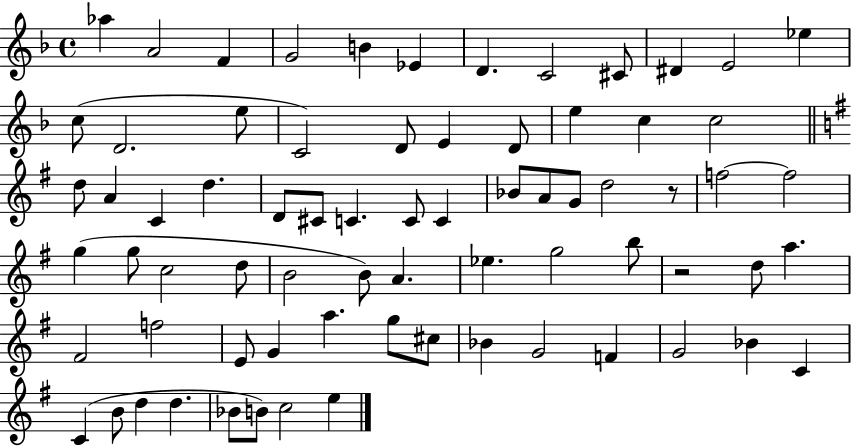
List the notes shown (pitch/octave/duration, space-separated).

Ab5/q A4/h F4/q G4/h B4/q Eb4/q D4/q. C4/h C#4/e D#4/q E4/h Eb5/q C5/e D4/h. E5/e C4/h D4/e E4/q D4/e E5/q C5/q C5/h D5/e A4/q C4/q D5/q. D4/e C#4/e C4/q. C4/e C4/q Bb4/e A4/e G4/e D5/h R/e F5/h F5/h G5/q G5/e C5/h D5/e B4/h B4/e A4/q. Eb5/q. G5/h B5/e R/h D5/e A5/q. F#4/h F5/h E4/e G4/q A5/q. G5/e C#5/e Bb4/q G4/h F4/q G4/h Bb4/q C4/q C4/q B4/e D5/q D5/q. Bb4/e B4/e C5/h E5/q